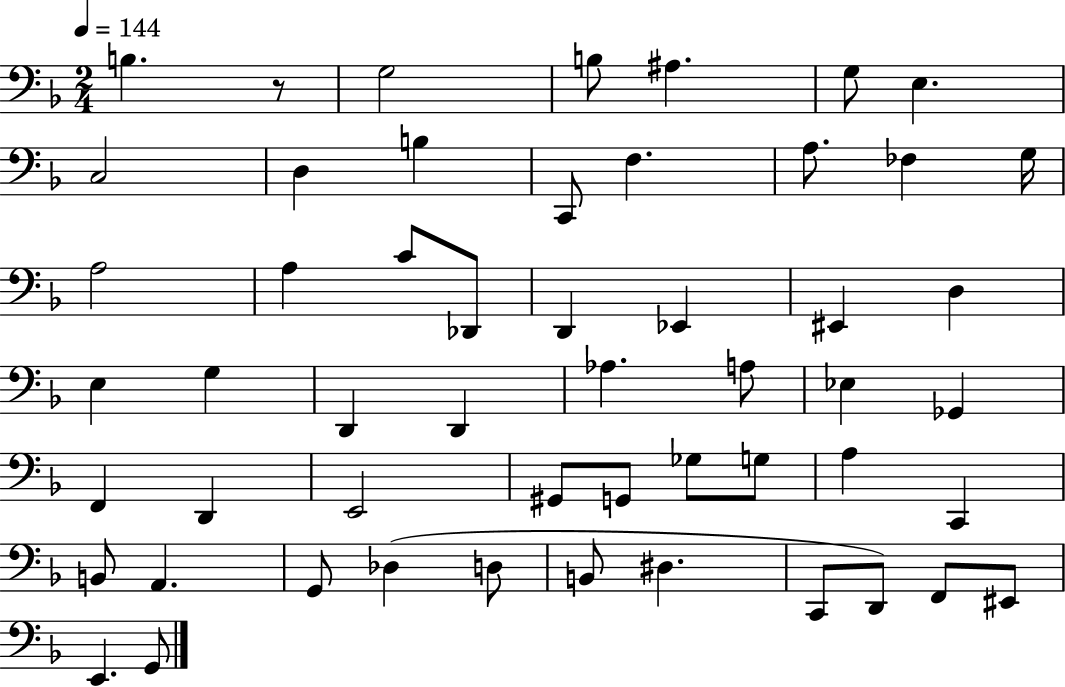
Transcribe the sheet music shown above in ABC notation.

X:1
T:
M:2/4
L:1/8
Q:1/4=144
K:F clef=bass
=B,3 z | G,4 | =B, ^A,3 | G, E,3 |
C,4 | D,2 =B,2 | C,, F,3 | A,3/2 _F,2 G,/2 |
A,4 | A,2 C _D,, | D,,2 _E,,2 | ^E,,2 D,2 |
E,2 G,2 | D,,2 D,,2 | _A,3 =A, | _E,2 _G,,2 |
F,,2 D,,2 | E,,4 | ^G,, =G,, _G, =G, | A,2 C,,2 |
=B,, A,,3 | G,, (_D,2 =D, | =B,, ^D,3 | C,, D,,) F,, ^E,, |
E,,3 G,, |]